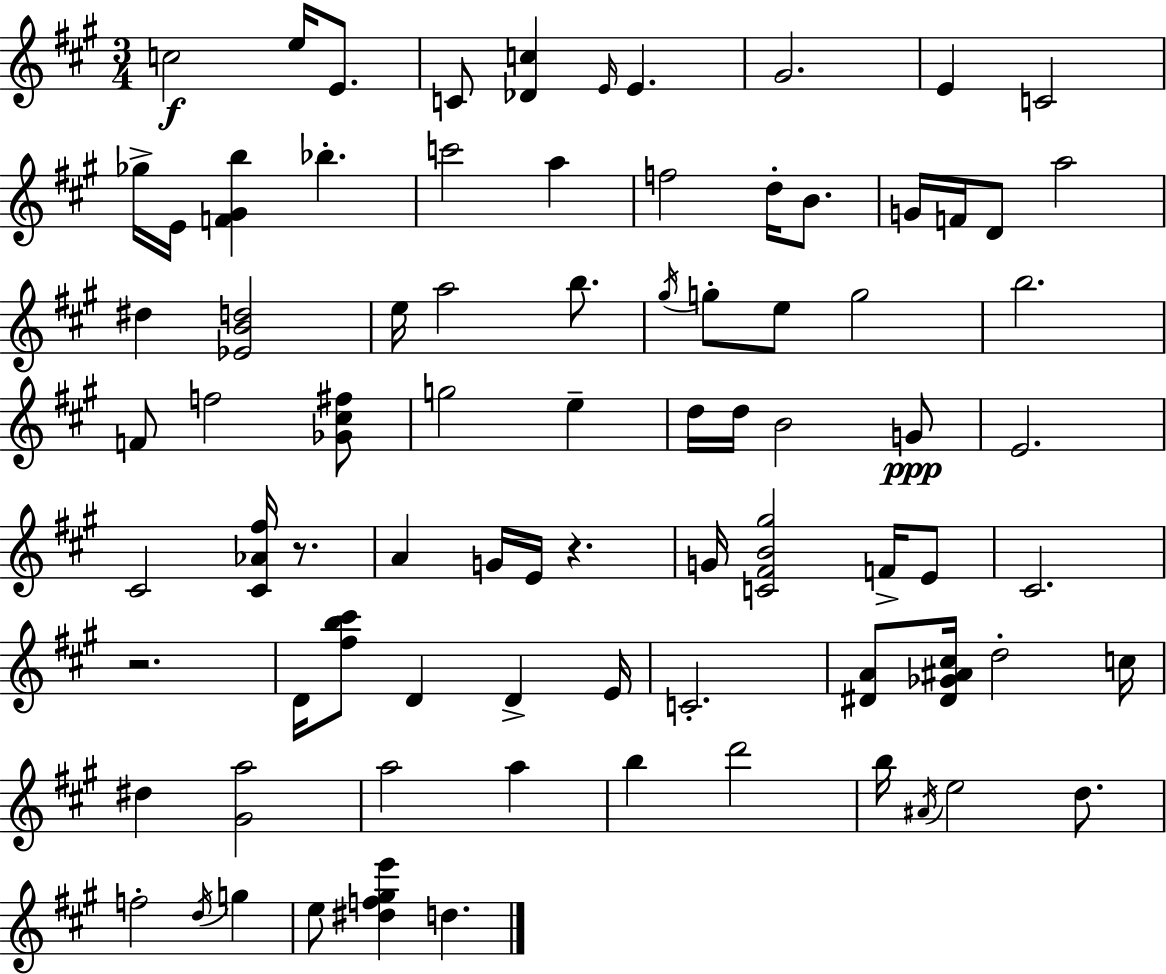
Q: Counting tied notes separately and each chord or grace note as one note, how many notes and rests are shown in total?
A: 82